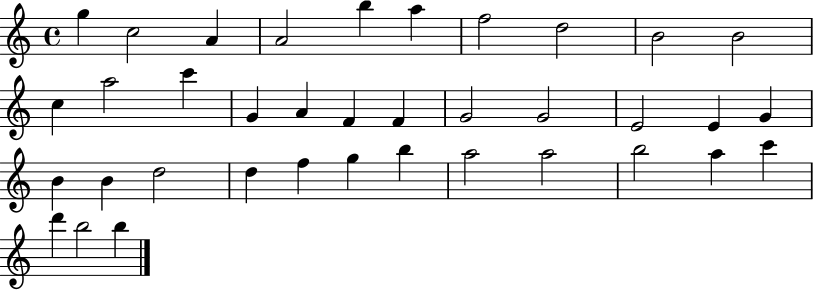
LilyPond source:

{
  \clef treble
  \time 4/4
  \defaultTimeSignature
  \key c \major
  g''4 c''2 a'4 | a'2 b''4 a''4 | f''2 d''2 | b'2 b'2 | \break c''4 a''2 c'''4 | g'4 a'4 f'4 f'4 | g'2 g'2 | e'2 e'4 g'4 | \break b'4 b'4 d''2 | d''4 f''4 g''4 b''4 | a''2 a''2 | b''2 a''4 c'''4 | \break d'''4 b''2 b''4 | \bar "|."
}